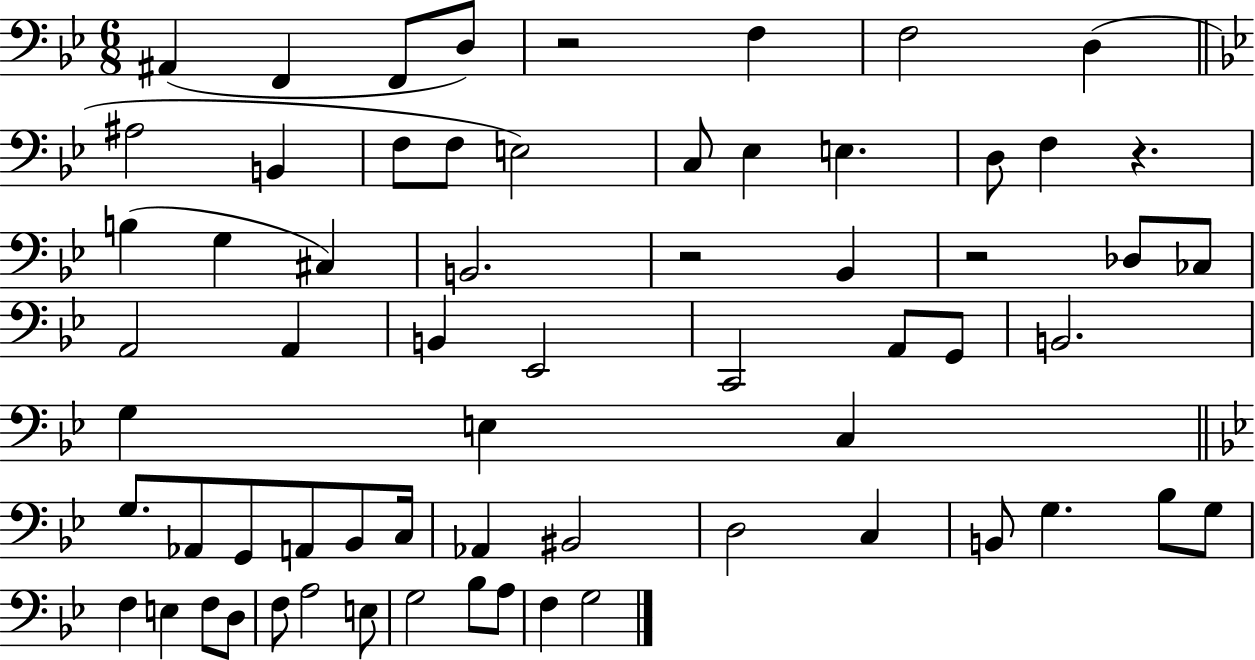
A#2/q F2/q F2/e D3/e R/h F3/q F3/h D3/q A#3/h B2/q F3/e F3/e E3/h C3/e Eb3/q E3/q. D3/e F3/q R/q. B3/q G3/q C#3/q B2/h. R/h Bb2/q R/h Db3/e Cb3/e A2/h A2/q B2/q Eb2/h C2/h A2/e G2/e B2/h. G3/q E3/q C3/q G3/e. Ab2/e G2/e A2/e Bb2/e C3/s Ab2/q B#2/h D3/h C3/q B2/e G3/q. Bb3/e G3/e F3/q E3/q F3/e D3/e F3/e A3/h E3/e G3/h Bb3/e A3/e F3/q G3/h